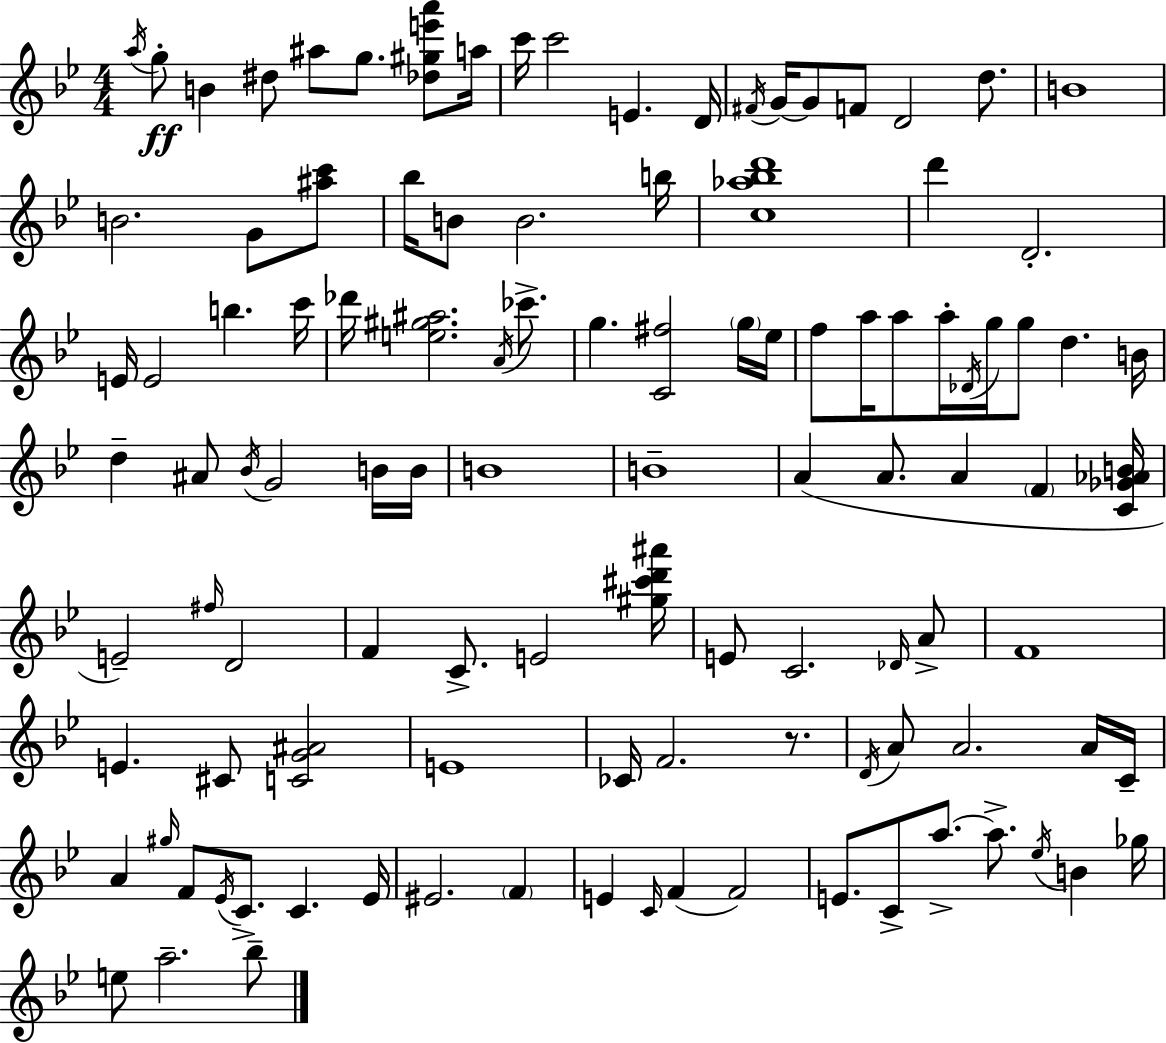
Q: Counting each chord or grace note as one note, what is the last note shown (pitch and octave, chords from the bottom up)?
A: Bb5